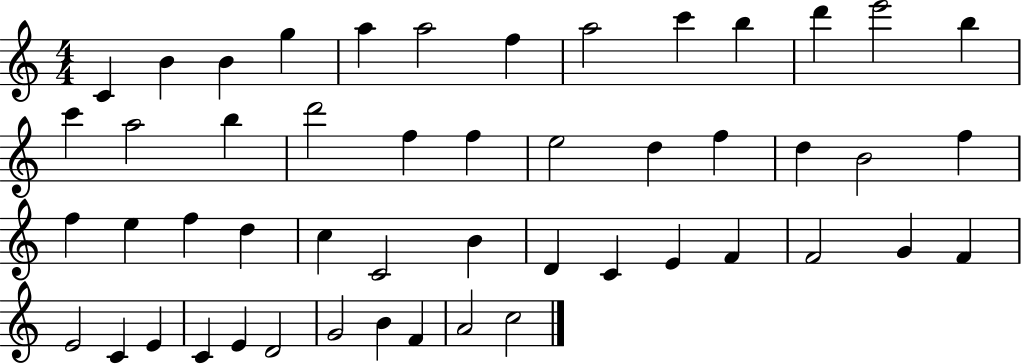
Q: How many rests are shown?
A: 0